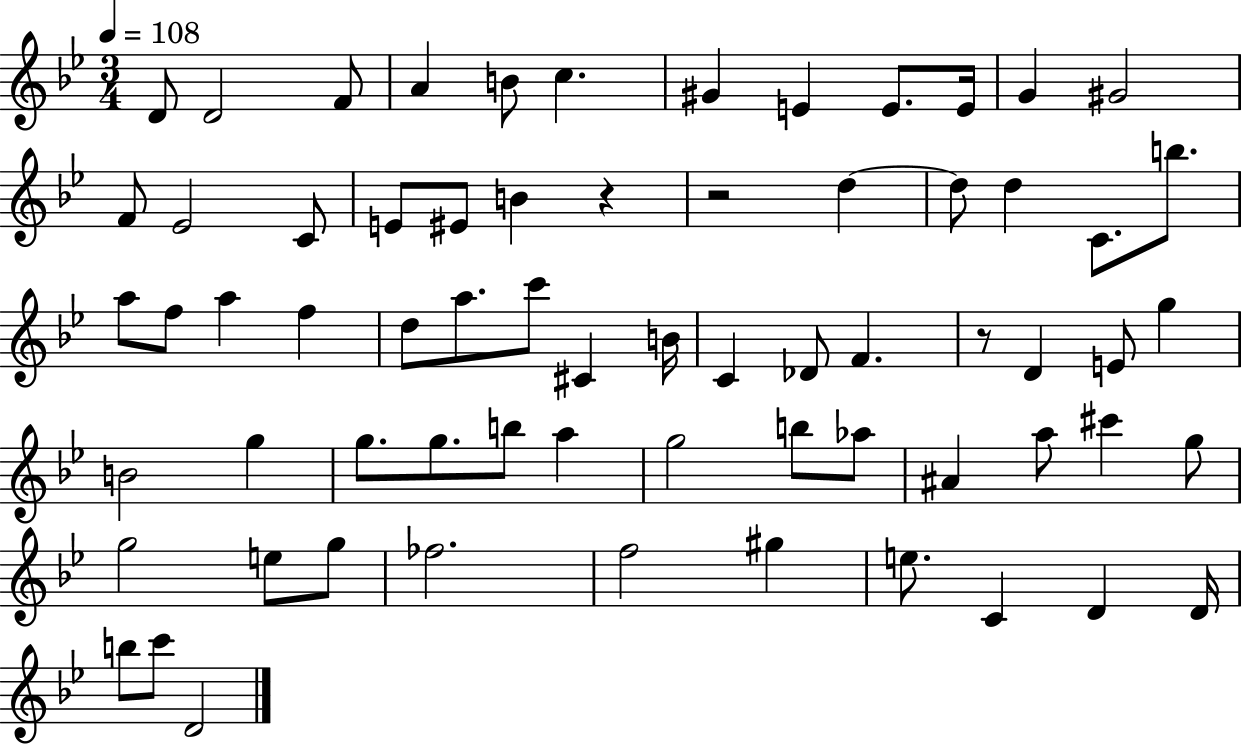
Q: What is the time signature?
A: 3/4